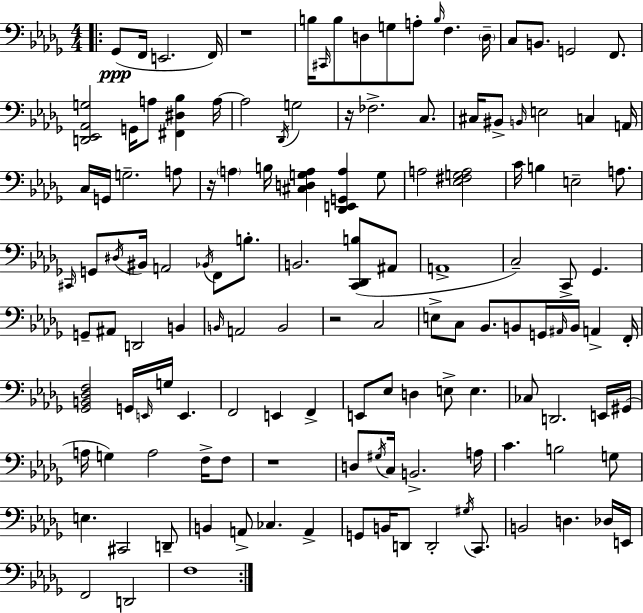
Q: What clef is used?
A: bass